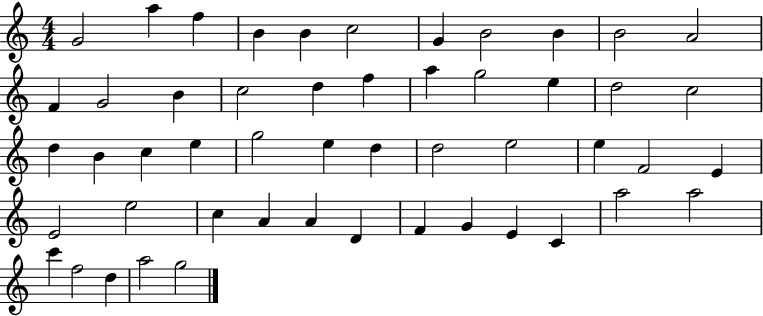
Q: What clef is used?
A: treble